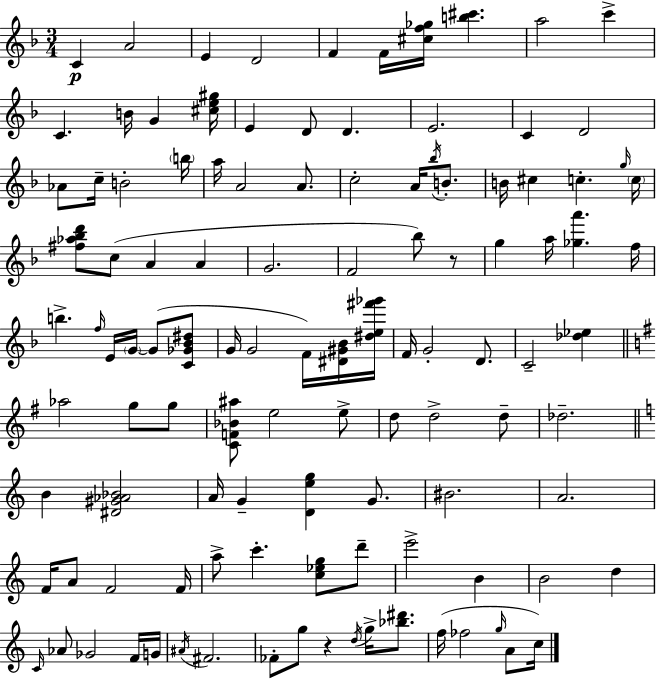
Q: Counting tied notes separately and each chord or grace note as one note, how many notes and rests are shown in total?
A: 112